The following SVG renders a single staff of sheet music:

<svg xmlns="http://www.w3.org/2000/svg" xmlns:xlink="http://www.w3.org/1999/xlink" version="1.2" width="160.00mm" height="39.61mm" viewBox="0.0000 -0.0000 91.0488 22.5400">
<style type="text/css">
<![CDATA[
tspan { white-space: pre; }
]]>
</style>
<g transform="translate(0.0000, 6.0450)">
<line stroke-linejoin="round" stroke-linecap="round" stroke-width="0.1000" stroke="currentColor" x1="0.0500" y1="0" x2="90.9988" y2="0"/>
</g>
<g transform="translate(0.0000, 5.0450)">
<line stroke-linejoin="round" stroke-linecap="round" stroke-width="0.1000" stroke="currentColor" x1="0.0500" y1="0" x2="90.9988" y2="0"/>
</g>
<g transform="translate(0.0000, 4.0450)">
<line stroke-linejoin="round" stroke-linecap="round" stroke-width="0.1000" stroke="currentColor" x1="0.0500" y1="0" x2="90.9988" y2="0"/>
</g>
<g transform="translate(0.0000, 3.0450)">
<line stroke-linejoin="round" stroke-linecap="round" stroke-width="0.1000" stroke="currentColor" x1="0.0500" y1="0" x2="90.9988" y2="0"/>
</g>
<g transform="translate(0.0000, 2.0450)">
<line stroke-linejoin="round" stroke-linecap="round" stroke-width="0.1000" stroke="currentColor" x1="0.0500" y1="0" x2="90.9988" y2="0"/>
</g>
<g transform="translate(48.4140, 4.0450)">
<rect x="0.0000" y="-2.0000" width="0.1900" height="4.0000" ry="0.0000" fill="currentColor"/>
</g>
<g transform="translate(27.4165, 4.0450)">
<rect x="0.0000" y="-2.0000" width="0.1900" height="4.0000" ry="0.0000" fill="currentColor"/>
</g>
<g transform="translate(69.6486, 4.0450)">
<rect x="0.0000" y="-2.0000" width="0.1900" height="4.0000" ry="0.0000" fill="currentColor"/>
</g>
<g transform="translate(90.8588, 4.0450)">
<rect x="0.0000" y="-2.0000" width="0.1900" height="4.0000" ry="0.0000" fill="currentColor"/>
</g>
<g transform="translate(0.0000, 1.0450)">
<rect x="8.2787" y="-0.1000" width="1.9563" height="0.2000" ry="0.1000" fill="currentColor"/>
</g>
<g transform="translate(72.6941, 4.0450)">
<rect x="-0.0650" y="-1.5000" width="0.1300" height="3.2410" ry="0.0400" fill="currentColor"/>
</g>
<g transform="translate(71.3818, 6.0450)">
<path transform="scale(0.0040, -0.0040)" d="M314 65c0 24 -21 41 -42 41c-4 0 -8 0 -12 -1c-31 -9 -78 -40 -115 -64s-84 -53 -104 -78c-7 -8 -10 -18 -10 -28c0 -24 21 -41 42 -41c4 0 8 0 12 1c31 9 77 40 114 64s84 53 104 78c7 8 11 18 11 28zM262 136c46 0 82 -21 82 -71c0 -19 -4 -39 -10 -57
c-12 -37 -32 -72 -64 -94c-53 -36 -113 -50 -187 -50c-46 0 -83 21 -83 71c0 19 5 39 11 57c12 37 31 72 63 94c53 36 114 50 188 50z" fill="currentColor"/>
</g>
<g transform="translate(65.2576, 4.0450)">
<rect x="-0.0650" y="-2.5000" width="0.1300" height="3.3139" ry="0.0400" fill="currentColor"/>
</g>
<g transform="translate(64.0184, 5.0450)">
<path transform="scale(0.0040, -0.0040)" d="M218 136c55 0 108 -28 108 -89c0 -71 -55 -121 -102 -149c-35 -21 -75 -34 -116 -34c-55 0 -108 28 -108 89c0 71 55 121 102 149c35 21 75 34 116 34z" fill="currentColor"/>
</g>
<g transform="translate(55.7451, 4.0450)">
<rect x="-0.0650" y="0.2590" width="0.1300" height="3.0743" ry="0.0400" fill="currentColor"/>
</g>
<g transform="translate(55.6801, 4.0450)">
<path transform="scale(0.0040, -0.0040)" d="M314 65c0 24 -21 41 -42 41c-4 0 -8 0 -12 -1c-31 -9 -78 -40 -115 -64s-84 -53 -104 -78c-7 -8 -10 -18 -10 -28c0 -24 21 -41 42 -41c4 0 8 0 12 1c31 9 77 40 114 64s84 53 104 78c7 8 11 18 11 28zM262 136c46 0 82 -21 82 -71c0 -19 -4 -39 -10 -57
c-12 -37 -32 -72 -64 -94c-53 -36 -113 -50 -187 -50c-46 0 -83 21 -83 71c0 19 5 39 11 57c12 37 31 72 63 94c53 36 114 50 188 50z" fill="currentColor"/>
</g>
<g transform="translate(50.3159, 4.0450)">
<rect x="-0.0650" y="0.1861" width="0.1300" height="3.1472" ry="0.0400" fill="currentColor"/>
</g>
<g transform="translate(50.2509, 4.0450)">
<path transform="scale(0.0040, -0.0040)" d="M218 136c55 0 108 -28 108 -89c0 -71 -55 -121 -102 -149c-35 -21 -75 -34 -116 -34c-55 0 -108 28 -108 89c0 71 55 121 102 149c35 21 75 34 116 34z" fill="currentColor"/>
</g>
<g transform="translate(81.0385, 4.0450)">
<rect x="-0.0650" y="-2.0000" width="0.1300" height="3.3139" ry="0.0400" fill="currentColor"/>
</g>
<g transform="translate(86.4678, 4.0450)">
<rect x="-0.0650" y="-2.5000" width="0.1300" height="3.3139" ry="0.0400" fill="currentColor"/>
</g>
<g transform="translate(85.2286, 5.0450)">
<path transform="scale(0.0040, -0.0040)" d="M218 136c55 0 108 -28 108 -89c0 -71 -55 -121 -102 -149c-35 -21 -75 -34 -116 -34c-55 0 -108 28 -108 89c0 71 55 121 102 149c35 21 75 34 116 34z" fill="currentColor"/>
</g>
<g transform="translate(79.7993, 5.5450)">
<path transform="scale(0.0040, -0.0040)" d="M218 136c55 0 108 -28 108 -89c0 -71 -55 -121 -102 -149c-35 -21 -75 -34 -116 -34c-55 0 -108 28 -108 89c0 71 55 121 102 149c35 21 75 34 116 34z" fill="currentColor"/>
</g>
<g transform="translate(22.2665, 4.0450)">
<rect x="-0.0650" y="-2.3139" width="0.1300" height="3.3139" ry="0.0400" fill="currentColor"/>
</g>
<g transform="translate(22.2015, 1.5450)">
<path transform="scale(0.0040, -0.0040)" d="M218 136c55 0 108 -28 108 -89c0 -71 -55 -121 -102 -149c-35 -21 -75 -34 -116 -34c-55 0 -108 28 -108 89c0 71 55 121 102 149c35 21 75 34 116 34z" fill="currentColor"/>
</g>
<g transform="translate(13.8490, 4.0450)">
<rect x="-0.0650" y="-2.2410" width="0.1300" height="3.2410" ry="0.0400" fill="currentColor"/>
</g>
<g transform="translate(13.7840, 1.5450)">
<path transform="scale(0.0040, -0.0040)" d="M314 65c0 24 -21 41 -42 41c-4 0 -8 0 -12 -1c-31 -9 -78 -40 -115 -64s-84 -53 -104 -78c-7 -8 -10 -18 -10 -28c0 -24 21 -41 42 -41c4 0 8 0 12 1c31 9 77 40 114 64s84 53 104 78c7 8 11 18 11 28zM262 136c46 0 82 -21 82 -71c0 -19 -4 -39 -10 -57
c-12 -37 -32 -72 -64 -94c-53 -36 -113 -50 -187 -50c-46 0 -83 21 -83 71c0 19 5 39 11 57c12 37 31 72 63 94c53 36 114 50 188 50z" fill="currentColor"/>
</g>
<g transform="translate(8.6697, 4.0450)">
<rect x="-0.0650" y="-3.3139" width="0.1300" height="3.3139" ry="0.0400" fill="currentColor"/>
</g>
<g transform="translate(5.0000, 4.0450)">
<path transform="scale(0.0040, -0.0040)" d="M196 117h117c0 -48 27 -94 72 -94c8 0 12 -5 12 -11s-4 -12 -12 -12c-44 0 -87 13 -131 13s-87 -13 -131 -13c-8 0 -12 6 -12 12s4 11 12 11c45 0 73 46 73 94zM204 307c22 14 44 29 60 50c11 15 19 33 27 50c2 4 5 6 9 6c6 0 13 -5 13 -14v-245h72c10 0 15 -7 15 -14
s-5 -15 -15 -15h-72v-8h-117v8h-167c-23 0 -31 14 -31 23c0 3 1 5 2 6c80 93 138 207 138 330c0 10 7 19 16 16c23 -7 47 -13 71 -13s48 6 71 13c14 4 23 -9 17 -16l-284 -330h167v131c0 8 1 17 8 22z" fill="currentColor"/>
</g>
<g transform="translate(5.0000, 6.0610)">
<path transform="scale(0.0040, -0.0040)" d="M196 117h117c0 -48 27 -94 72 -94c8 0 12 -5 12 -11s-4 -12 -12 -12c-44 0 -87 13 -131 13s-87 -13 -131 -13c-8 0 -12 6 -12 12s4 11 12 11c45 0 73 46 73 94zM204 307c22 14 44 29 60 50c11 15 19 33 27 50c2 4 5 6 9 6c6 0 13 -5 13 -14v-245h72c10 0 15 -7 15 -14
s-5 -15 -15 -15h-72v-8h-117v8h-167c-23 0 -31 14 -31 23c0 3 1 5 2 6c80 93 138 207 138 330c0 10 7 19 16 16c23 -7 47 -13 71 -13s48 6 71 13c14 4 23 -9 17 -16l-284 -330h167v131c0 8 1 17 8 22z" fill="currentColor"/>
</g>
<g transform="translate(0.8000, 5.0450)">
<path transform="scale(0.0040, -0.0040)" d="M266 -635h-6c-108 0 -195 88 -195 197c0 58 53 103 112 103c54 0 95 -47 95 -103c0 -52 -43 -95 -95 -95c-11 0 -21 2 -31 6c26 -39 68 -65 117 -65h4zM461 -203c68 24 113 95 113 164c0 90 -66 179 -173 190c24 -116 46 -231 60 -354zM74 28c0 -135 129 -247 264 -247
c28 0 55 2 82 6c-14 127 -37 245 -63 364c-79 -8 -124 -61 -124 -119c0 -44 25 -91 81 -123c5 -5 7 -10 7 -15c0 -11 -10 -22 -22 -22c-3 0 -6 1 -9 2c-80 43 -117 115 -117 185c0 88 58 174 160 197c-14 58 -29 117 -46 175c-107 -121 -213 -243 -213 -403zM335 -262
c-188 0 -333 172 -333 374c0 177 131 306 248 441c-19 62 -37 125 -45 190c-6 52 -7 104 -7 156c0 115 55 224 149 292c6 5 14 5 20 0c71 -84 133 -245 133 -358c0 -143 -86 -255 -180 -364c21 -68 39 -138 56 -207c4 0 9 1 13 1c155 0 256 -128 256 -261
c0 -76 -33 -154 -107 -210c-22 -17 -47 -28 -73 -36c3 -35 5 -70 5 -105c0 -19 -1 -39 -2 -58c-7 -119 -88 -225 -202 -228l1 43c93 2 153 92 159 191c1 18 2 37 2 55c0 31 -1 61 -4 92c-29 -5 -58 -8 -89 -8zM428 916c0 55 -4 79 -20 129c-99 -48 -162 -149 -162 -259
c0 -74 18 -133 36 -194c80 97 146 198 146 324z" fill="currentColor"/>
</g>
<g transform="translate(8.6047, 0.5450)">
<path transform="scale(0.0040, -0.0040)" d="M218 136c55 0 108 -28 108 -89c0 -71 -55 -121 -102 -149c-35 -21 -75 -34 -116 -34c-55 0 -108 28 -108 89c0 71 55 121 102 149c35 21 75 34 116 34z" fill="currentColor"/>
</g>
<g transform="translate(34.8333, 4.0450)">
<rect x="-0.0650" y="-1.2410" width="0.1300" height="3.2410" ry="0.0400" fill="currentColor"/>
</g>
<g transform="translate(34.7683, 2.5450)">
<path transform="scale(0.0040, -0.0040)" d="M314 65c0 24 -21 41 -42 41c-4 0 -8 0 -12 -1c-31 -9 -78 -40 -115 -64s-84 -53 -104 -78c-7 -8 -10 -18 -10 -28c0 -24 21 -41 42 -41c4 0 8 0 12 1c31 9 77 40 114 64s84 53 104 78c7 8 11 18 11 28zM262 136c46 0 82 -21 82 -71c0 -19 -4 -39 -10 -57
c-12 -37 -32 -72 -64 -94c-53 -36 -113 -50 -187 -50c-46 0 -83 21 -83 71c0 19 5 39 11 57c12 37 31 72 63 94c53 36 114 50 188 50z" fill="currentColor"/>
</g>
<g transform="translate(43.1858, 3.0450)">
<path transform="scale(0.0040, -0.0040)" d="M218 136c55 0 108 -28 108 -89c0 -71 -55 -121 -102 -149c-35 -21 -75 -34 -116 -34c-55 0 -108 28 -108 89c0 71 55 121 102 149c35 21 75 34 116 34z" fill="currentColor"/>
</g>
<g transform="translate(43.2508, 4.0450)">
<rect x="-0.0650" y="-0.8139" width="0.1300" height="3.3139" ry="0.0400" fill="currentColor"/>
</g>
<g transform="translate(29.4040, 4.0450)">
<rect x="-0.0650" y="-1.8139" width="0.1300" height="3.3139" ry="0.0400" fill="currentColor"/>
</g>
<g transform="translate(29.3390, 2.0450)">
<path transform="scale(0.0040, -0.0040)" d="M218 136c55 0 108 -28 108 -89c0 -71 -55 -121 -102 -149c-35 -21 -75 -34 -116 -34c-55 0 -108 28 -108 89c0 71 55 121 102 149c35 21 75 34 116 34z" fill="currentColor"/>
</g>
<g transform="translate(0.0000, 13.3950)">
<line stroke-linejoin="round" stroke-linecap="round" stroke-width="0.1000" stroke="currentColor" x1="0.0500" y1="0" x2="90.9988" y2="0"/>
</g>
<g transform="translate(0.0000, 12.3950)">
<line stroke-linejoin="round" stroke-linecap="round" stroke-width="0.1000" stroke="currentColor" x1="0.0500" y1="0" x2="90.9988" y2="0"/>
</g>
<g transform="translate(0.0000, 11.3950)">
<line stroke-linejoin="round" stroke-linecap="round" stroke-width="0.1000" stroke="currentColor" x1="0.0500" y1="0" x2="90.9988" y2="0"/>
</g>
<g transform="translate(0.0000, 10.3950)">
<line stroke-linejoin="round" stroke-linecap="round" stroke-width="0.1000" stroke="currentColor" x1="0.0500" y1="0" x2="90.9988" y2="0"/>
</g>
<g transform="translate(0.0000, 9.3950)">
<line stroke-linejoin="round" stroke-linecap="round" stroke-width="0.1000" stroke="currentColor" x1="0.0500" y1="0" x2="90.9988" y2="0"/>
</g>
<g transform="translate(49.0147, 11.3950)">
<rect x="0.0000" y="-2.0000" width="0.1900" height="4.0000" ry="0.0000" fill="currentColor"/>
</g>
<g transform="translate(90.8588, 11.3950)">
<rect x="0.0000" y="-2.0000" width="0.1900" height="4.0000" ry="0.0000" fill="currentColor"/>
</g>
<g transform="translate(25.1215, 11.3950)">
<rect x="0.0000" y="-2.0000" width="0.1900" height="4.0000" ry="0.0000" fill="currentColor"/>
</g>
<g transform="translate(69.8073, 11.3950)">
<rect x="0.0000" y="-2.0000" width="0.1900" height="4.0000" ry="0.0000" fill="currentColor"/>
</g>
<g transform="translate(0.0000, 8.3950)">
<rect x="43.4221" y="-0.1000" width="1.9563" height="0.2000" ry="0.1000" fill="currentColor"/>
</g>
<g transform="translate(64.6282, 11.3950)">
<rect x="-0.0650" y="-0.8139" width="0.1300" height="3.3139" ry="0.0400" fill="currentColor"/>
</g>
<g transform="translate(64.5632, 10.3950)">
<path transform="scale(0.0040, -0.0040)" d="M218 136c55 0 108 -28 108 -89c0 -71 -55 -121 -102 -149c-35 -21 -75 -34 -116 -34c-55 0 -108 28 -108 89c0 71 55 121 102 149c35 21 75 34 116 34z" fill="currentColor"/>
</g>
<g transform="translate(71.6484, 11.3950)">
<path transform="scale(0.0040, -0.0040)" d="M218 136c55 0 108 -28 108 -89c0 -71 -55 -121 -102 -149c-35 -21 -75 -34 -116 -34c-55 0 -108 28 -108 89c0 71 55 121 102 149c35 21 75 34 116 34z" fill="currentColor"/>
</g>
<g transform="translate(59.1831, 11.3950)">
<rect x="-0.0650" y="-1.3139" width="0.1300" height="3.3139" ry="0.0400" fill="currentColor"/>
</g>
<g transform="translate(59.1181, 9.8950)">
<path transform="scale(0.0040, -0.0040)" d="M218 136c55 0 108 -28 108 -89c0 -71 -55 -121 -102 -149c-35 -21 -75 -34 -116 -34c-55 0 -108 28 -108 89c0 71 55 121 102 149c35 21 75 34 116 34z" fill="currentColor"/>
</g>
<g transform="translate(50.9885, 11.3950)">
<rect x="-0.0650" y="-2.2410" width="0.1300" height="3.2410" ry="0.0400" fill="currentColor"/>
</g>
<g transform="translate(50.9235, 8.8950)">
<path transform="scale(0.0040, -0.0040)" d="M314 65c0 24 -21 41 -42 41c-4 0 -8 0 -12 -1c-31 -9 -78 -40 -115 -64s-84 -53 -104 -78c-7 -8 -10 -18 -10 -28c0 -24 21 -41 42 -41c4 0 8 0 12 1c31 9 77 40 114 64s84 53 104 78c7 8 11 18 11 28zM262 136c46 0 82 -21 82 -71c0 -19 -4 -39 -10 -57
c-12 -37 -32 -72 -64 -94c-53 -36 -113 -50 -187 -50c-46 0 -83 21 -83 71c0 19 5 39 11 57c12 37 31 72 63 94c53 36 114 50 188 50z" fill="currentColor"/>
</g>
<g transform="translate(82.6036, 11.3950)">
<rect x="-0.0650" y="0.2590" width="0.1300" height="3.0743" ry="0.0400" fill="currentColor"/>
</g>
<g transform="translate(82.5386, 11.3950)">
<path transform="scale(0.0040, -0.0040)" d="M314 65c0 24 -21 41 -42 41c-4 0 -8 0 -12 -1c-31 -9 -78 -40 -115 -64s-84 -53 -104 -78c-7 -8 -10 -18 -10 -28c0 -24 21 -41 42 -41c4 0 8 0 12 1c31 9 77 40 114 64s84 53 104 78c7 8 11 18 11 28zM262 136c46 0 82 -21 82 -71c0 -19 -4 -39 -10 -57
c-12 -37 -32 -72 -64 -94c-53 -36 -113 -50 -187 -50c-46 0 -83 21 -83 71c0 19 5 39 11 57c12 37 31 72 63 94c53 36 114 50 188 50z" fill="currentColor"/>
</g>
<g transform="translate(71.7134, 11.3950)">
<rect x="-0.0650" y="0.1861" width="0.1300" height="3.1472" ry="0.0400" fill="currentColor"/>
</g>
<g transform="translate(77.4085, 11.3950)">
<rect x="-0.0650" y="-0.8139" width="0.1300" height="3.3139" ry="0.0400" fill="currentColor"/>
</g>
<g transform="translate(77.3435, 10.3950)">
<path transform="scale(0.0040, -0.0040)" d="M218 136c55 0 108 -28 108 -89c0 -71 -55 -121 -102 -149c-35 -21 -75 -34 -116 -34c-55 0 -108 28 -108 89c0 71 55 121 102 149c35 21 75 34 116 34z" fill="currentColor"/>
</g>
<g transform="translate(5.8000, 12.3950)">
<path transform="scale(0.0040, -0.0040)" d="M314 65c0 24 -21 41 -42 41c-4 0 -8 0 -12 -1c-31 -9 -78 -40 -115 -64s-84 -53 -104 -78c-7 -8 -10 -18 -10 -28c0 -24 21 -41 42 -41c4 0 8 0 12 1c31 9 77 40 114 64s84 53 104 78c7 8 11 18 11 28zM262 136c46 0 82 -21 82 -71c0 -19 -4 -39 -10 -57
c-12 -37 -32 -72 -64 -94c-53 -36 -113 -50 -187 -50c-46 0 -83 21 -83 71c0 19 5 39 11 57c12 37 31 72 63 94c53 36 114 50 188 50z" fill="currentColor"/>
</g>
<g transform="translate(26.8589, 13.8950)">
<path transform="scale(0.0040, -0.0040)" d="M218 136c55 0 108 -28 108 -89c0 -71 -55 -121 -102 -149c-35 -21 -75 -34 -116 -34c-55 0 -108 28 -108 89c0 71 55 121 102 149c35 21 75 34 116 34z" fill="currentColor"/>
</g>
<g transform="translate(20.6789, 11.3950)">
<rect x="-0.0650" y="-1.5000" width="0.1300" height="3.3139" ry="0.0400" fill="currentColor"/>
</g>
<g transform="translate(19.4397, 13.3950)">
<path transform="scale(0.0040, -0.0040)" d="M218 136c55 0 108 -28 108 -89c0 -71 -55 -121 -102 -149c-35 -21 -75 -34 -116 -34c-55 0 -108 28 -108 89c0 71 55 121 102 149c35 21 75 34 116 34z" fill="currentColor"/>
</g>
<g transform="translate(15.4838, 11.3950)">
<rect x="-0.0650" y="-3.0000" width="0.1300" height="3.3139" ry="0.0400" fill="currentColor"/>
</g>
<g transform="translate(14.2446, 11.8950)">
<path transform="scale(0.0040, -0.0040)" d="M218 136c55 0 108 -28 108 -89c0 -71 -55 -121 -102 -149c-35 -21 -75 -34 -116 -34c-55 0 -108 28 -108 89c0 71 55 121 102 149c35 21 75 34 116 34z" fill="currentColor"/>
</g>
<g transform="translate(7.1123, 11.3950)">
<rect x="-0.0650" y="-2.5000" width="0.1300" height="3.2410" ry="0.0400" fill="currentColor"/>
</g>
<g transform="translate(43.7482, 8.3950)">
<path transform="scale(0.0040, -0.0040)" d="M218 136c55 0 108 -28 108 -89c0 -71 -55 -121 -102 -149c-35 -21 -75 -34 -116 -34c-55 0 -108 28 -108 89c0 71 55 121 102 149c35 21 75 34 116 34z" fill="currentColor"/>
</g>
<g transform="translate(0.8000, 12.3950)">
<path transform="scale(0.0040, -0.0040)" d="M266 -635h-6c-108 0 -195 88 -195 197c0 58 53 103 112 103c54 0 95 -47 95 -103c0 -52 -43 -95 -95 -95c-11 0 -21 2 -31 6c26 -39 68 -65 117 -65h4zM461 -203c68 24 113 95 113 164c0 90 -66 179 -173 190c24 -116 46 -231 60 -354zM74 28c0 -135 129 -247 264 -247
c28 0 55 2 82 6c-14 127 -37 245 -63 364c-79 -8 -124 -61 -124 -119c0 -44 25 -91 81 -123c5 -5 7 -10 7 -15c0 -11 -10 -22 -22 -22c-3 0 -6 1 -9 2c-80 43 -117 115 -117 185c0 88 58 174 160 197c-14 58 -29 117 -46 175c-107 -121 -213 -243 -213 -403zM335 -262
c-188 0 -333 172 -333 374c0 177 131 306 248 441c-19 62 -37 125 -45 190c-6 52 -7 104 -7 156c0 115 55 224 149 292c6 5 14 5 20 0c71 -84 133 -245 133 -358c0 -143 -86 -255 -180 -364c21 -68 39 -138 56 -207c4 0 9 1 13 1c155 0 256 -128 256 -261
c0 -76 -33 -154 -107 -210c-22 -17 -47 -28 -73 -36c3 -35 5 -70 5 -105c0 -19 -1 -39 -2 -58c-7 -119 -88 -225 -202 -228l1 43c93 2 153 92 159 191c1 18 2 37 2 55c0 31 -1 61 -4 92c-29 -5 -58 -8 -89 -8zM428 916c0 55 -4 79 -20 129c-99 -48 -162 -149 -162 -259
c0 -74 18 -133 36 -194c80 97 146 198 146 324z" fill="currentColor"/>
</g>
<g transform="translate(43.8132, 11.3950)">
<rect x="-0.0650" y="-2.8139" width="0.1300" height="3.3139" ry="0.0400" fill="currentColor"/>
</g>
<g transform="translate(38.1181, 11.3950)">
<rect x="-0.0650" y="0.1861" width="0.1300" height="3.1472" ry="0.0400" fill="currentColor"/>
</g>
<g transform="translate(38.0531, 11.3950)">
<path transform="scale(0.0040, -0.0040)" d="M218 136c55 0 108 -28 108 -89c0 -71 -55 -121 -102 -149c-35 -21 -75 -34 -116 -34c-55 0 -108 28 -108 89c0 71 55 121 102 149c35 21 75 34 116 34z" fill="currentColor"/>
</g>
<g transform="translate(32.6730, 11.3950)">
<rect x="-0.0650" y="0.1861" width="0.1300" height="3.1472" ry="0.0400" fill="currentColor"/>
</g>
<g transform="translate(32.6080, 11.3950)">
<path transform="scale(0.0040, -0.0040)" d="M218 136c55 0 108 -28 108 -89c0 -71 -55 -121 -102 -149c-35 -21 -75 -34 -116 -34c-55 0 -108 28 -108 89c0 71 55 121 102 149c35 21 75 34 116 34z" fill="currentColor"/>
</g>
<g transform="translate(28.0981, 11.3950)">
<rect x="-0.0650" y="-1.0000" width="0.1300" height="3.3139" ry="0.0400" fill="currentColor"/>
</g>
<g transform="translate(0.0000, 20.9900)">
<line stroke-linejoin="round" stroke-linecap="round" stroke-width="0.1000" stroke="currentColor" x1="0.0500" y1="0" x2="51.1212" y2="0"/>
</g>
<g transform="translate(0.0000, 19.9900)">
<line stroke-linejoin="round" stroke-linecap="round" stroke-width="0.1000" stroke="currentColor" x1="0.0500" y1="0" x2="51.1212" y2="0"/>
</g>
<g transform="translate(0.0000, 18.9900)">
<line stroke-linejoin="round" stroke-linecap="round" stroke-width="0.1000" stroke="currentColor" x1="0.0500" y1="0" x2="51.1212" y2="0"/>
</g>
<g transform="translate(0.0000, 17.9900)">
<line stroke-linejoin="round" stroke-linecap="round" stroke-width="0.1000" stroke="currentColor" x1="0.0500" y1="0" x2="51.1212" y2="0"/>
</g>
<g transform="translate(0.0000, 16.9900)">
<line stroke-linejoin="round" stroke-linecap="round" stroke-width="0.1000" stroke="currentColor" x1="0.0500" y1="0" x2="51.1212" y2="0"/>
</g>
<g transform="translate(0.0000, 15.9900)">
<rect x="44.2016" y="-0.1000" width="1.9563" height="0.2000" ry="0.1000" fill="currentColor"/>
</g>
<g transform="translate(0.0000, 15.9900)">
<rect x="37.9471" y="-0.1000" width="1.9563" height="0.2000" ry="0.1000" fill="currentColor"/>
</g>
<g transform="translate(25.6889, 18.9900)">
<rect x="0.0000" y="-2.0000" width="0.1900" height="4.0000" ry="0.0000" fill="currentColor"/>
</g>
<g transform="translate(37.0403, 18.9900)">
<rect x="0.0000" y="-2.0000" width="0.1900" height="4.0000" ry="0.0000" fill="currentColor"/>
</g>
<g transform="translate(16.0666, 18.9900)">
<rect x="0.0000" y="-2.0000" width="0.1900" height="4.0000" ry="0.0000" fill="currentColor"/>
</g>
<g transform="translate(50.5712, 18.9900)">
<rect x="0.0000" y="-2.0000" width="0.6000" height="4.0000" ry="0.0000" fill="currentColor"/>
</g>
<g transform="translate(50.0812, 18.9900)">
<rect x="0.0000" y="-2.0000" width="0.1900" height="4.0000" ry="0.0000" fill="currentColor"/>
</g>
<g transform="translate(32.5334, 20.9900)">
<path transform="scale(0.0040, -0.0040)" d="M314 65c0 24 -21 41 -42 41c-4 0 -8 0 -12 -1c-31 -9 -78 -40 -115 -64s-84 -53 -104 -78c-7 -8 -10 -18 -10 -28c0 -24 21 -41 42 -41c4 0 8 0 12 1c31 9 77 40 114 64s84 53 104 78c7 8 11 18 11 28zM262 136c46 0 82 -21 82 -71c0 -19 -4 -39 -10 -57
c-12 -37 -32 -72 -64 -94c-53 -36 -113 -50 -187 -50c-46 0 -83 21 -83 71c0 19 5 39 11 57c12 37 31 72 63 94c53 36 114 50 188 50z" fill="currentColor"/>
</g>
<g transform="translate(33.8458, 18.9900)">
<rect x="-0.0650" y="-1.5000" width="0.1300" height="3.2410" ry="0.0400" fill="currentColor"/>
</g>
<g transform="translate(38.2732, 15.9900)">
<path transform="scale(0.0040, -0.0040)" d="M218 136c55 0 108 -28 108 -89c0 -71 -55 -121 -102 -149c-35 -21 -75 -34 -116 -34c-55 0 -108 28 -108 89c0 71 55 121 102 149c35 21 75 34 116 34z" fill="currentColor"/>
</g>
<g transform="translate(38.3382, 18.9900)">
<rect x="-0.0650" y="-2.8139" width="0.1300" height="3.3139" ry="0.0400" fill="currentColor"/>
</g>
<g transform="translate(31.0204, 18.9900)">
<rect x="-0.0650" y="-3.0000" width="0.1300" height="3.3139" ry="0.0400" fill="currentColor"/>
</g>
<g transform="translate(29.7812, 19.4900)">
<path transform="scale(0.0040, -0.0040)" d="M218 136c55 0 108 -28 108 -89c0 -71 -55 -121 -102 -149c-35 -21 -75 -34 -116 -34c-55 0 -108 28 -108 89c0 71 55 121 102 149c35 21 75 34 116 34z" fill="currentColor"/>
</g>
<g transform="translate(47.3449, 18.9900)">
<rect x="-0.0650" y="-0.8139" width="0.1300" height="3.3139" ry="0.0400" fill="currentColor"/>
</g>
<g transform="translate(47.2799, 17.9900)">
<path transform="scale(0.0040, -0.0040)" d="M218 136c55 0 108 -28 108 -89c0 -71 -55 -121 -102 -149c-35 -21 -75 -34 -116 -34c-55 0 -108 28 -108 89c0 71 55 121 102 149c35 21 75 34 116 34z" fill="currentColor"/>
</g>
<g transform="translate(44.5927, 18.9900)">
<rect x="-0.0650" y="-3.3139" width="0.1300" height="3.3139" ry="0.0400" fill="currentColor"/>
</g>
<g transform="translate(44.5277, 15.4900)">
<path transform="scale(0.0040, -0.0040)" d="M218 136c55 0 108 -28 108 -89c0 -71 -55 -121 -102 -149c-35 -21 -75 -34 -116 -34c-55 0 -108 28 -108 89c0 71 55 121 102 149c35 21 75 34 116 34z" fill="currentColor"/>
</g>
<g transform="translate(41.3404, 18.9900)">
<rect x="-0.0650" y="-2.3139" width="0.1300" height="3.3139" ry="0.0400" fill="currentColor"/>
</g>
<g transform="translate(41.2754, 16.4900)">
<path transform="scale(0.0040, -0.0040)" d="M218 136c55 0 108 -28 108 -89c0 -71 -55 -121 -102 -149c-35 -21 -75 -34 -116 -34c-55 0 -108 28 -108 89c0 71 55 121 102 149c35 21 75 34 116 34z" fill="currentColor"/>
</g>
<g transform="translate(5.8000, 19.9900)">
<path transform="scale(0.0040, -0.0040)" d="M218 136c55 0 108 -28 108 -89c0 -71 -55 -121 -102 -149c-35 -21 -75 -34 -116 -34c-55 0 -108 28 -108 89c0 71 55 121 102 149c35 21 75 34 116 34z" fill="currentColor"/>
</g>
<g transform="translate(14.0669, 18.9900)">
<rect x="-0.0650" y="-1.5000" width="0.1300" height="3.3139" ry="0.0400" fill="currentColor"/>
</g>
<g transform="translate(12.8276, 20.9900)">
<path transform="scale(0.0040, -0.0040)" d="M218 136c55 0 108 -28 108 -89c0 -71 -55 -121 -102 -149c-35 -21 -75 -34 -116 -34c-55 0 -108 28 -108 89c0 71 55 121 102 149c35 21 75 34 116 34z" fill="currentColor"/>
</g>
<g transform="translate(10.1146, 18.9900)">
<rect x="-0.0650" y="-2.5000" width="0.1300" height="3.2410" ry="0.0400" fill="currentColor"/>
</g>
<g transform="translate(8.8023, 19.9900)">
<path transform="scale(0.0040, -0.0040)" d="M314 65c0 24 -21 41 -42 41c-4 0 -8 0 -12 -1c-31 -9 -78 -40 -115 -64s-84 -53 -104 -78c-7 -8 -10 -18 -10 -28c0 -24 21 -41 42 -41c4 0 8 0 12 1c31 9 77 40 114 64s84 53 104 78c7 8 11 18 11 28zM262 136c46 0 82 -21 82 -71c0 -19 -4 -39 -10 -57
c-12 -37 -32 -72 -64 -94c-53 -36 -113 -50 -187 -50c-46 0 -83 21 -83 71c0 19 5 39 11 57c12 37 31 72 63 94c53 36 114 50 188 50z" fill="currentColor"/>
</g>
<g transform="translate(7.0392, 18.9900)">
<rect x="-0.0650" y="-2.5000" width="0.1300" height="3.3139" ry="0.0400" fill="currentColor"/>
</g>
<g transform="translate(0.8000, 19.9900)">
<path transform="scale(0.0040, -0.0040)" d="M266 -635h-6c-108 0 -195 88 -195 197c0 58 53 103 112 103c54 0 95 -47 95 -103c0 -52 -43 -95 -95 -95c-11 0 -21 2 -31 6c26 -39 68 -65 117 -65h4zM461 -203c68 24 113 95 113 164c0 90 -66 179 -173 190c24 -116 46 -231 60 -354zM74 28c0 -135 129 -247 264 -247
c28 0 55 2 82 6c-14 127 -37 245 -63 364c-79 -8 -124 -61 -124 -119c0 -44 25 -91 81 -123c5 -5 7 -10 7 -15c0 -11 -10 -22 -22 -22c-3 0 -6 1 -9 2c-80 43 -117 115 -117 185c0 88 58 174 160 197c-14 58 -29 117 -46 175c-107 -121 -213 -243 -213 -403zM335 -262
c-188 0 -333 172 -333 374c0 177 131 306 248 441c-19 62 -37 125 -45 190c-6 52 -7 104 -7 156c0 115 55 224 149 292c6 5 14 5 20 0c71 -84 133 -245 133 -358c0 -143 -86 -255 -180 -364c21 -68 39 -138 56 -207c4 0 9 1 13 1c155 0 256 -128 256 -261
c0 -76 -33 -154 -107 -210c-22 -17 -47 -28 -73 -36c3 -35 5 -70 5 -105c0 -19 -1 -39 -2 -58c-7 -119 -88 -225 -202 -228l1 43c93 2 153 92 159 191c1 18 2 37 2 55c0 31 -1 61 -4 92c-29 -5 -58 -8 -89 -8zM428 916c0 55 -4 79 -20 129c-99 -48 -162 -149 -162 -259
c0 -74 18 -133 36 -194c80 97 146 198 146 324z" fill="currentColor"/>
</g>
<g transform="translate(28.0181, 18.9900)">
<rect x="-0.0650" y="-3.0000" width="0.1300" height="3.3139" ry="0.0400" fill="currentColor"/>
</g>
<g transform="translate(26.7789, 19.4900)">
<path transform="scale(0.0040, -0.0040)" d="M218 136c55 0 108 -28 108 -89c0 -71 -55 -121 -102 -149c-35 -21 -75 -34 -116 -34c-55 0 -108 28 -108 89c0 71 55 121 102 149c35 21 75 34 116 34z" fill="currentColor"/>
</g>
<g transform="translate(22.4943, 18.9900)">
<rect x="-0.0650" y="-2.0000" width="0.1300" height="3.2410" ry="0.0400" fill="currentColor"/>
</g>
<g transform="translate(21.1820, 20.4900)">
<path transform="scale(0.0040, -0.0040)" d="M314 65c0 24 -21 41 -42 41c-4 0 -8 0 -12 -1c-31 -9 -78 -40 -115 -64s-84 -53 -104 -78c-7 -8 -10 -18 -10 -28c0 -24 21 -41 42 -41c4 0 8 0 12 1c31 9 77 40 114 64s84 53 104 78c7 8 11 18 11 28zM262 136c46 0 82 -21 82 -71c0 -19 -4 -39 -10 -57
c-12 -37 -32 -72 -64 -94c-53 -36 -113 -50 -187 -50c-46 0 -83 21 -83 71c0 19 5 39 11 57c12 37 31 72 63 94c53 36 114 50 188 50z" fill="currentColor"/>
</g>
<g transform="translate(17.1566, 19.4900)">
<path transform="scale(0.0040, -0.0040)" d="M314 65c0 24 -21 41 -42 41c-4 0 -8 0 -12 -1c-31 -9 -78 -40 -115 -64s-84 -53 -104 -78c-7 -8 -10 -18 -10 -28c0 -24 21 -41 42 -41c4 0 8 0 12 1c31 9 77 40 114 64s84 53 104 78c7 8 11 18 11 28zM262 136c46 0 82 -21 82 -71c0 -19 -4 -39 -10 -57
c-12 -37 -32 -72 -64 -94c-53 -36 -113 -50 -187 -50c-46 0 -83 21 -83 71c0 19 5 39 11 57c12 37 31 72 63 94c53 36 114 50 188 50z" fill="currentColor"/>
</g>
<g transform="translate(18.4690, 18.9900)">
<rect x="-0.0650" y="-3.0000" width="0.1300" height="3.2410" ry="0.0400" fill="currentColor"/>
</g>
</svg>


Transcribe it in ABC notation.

X:1
T:
M:4/4
L:1/8
K:C
b2 g4 g2 | f2 e4 d2 | B2 B4 G2 | E4 F2 G2 |
G4 A2 E2 | D2 B2 B2 a2 | g4 e2 d2 | B2 d2 B4 |
G2 G4 E2 | A4 F4 | A2 A2 E4 | a2 g2 b2 d2 |]